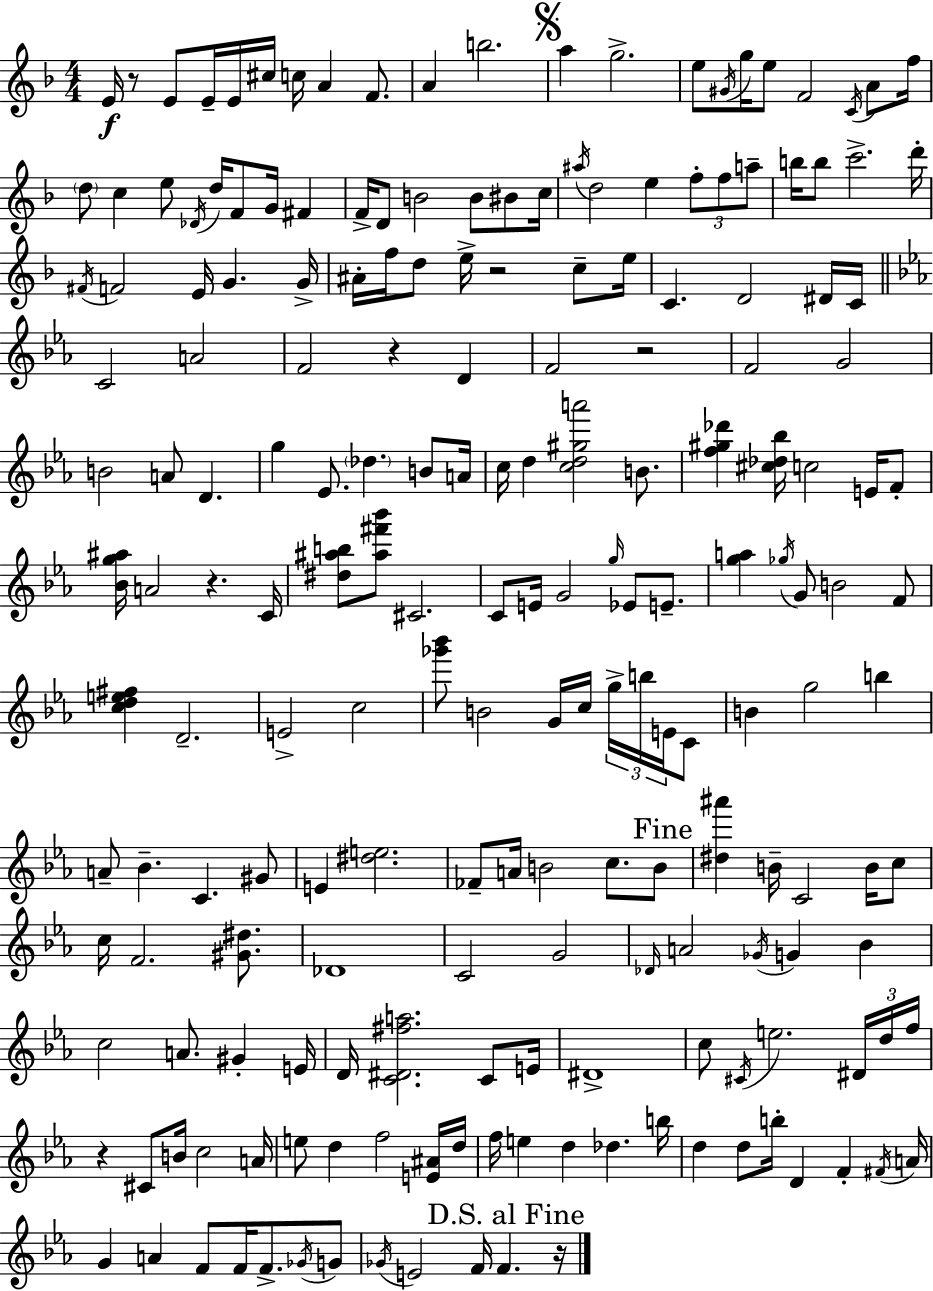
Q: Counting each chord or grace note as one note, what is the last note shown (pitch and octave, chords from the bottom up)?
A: F4